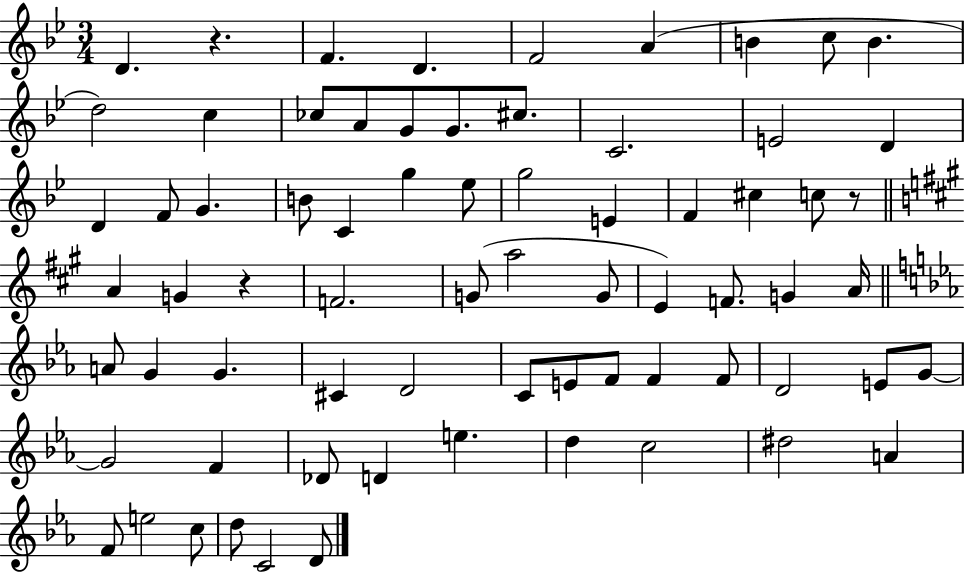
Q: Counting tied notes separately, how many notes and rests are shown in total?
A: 71